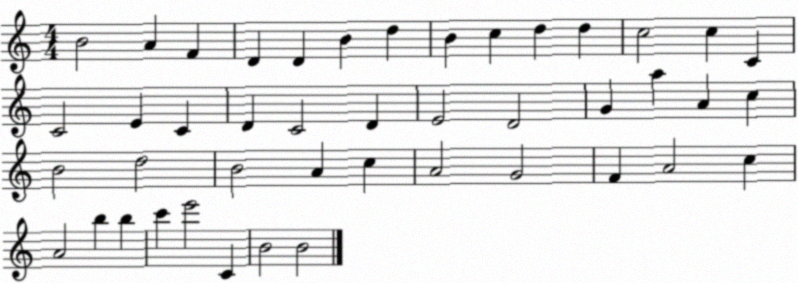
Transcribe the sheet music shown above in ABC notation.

X:1
T:
M:4/4
L:1/8
K:C
B4 A2 F2 | D2 D2 B2 d2 | B2 c2 d2 d2 | c4 c2 C2 |
C4 E2 C2 | D2 C4 D2 | E4 D4 | G2 a2 A2 c2 |
B4 d4 | B4 A2 c2 | A4 G4 | F2 A4 c2 |
A4 b2 b2 | c'2 e'4 C2 | B4 B4 |]